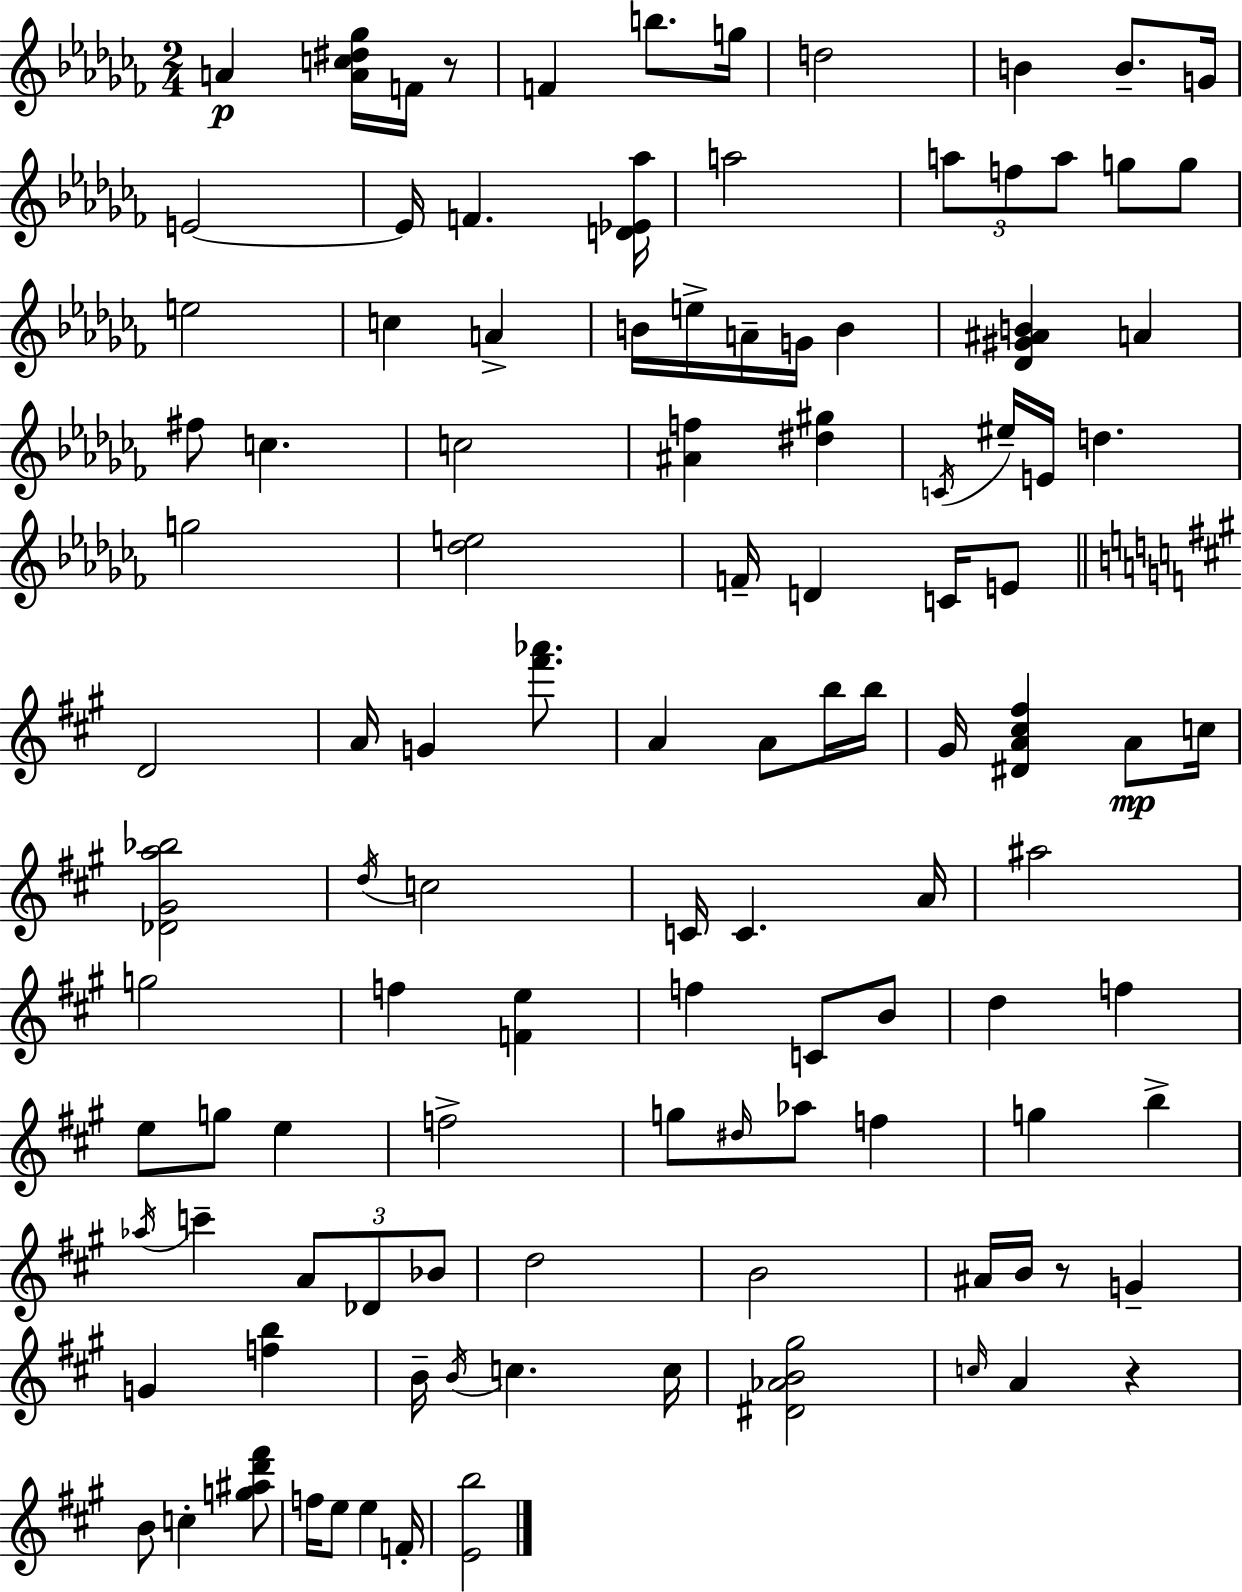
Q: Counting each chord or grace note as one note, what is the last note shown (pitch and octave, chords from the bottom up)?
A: [E4,B5]